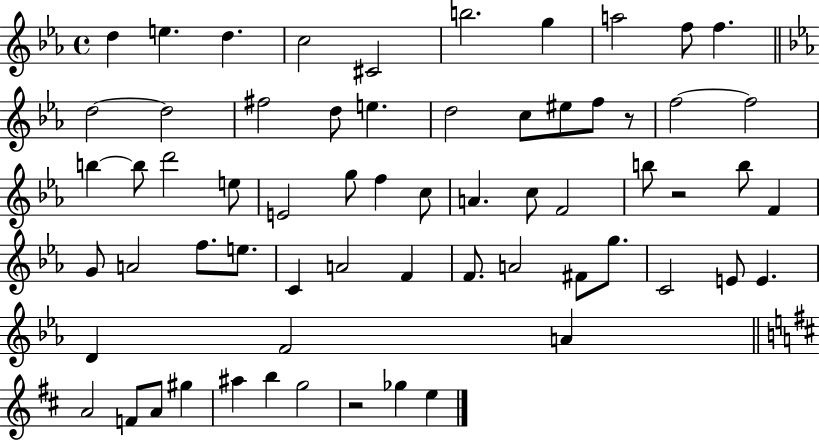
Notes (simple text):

D5/q E5/q. D5/q. C5/h C#4/h B5/h. G5/q A5/h F5/e F5/q. D5/h D5/h F#5/h D5/e E5/q. D5/h C5/e E#5/e F5/e R/e F5/h F5/h B5/q B5/e D6/h E5/e E4/h G5/e F5/q C5/e A4/q. C5/e F4/h B5/e R/h B5/e F4/q G4/e A4/h F5/e. E5/e. C4/q A4/h F4/q F4/e. A4/h F#4/e G5/e. C4/h E4/e E4/q. D4/q F4/h A4/q A4/h F4/e A4/e G#5/q A#5/q B5/q G5/h R/h Gb5/q E5/q